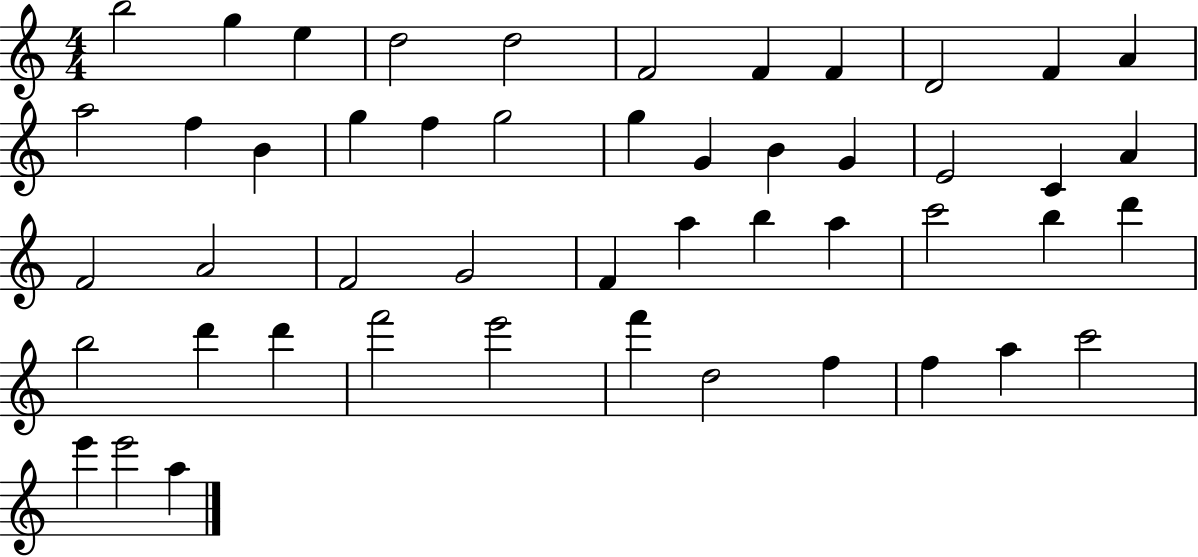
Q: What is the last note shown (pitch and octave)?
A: A5